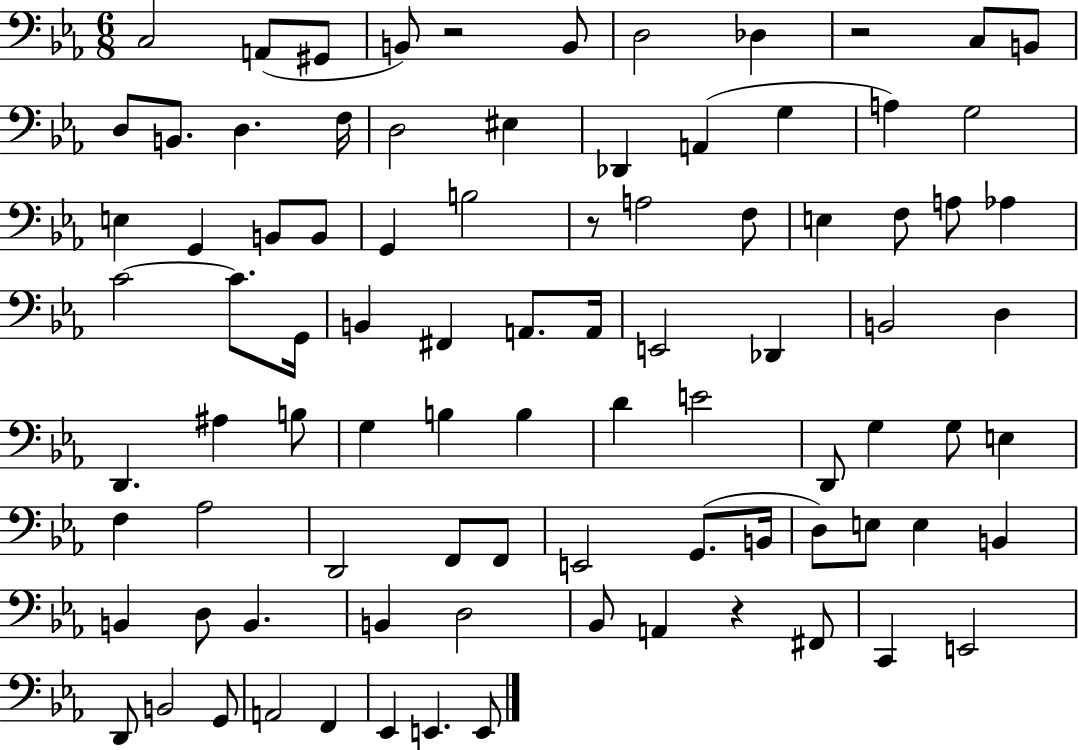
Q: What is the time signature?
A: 6/8